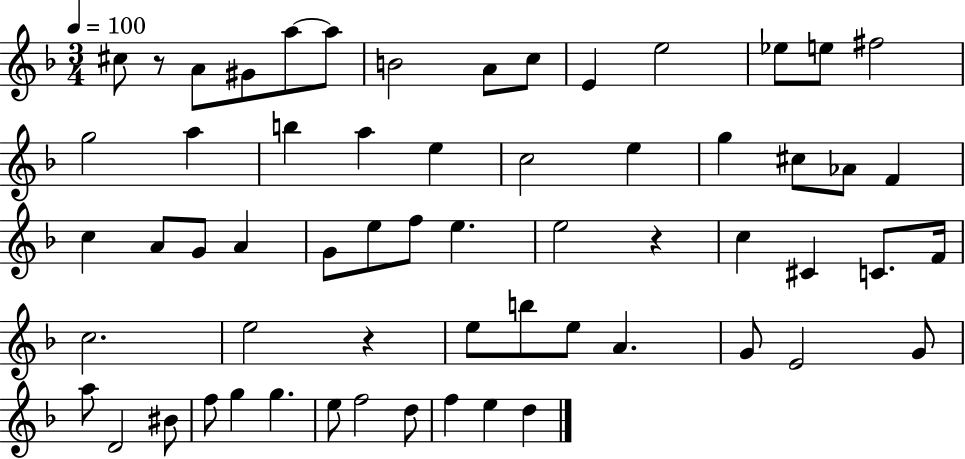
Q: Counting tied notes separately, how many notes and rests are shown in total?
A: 61